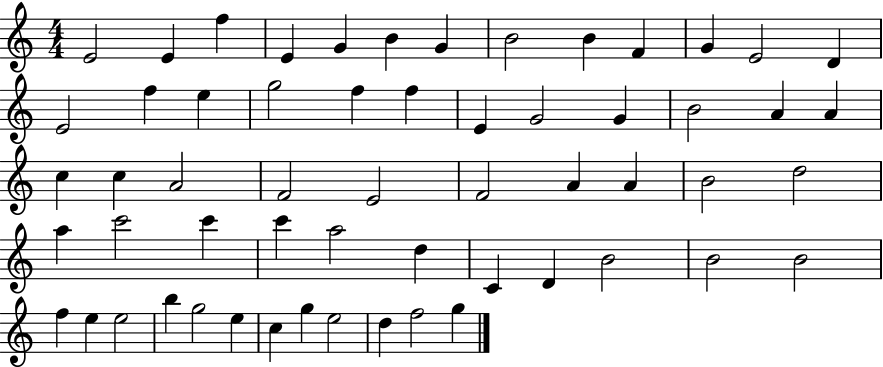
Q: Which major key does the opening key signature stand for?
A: C major